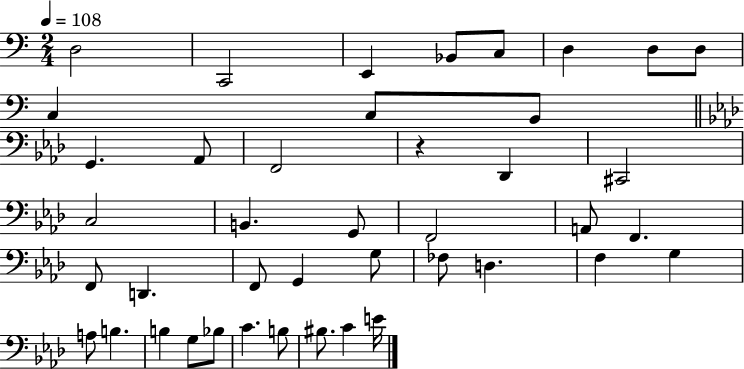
{
  \clef bass
  \numericTimeSignature
  \time 2/4
  \key c \major
  \tempo 4 = 108
  d2 | c,2 | e,4 bes,8 c8 | d4 d8 d8 | \break c4 c8 b,8 | \bar "||" \break \key f \minor g,4. aes,8 | f,2 | r4 des,4 | cis,2 | \break c2 | b,4. g,8 | f,2 | a,8 f,4. | \break f,8 d,4. | f,8 g,4 g8 | fes8 d4. | f4 g4 | \break a8 b4. | b4 g8 bes8 | c'4. b8 | bis8. c'4 e'16 | \break \bar "|."
}